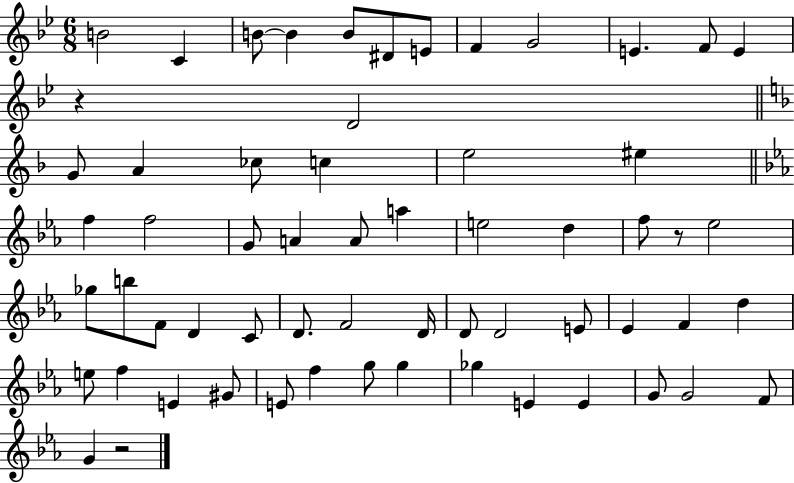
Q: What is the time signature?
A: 6/8